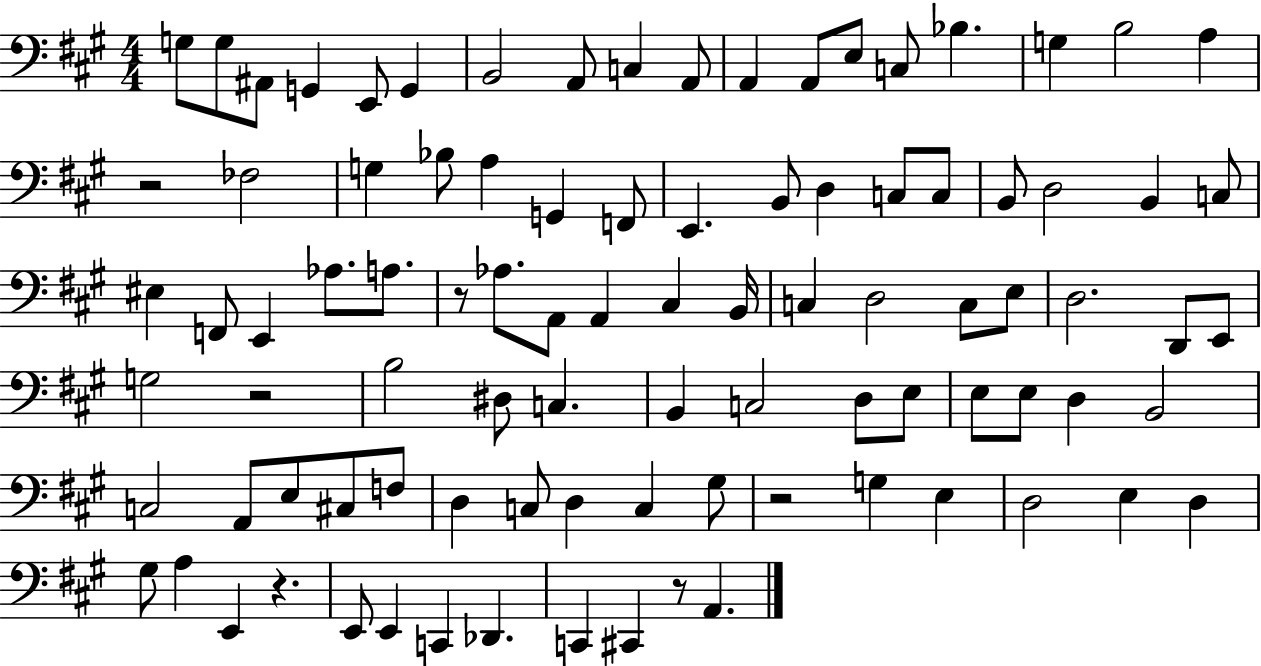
G3/e G3/e A#2/e G2/q E2/e G2/q B2/h A2/e C3/q A2/e A2/q A2/e E3/e C3/e Bb3/q. G3/q B3/h A3/q R/h Fb3/h G3/q Bb3/e A3/q G2/q F2/e E2/q. B2/e D3/q C3/e C3/e B2/e D3/h B2/q C3/e E#3/q F2/e E2/q Ab3/e. A3/e. R/e Ab3/e. A2/e A2/q C#3/q B2/s C3/q D3/h C3/e E3/e D3/h. D2/e E2/e G3/h R/h B3/h D#3/e C3/q. B2/q C3/h D3/e E3/e E3/e E3/e D3/q B2/h C3/h A2/e E3/e C#3/e F3/e D3/q C3/e D3/q C3/q G#3/e R/h G3/q E3/q D3/h E3/q D3/q G#3/e A3/q E2/q R/q. E2/e E2/q C2/q Db2/q. C2/q C#2/q R/e A2/q.